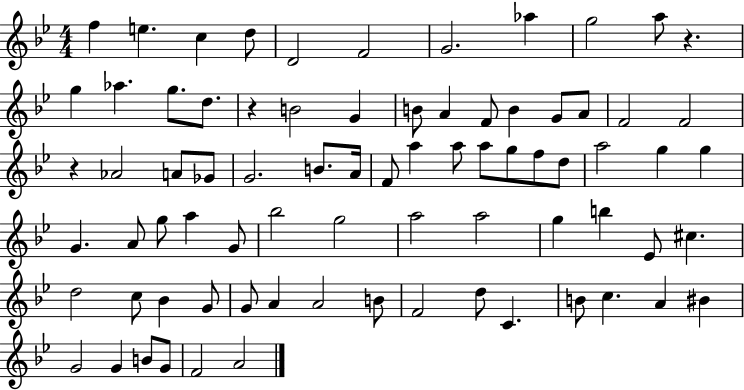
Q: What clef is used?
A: treble